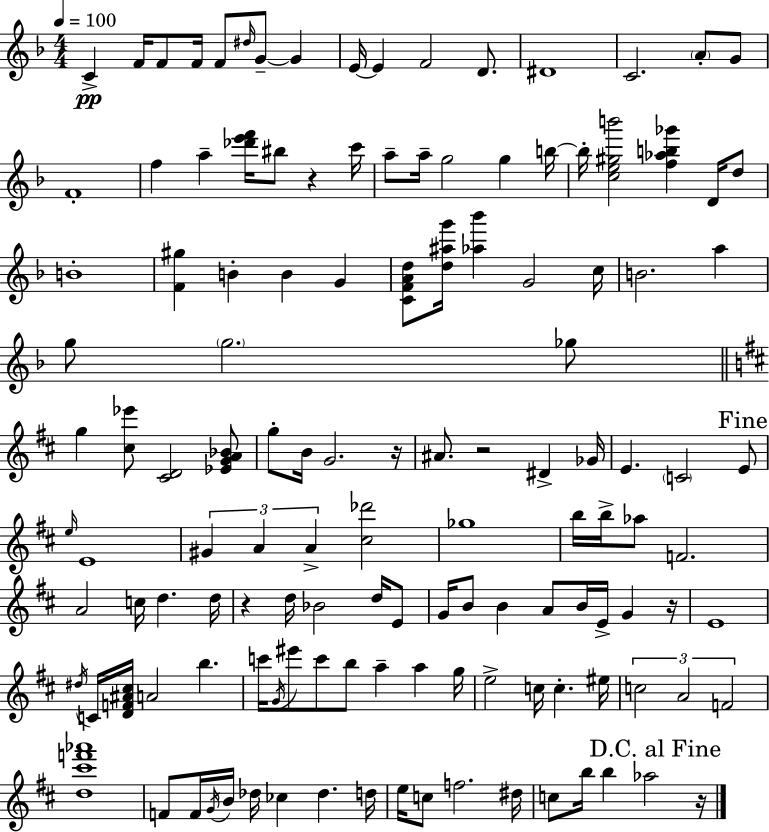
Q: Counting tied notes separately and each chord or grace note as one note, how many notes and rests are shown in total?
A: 130